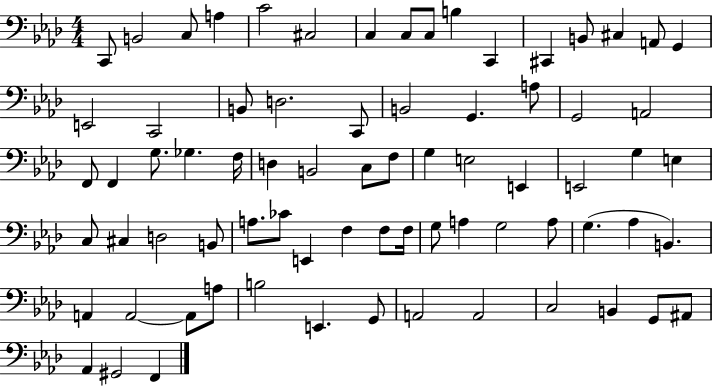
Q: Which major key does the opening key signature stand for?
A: Ab major